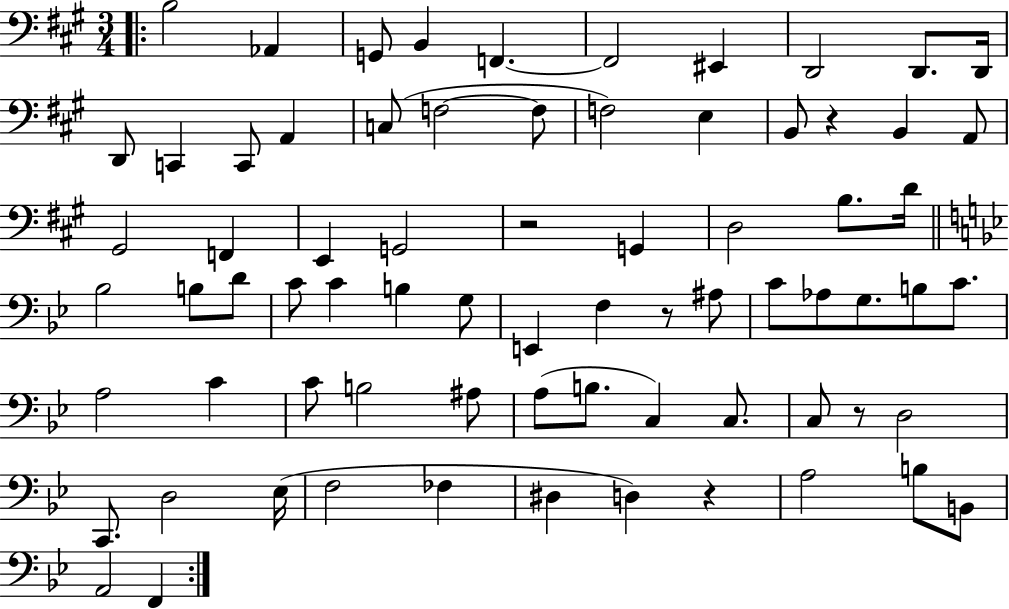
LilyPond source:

{
  \clef bass
  \numericTimeSignature
  \time 3/4
  \key a \major
  \repeat volta 2 { \bar ".|:" b2 aes,4 | g,8 b,4 f,4.~ | f,2 eis,4 | d,2 d,8. d,16 | \break d,8 c,4 c,8 a,4 | c8( f2~ f8 | f2) e4 | b,8 r4 b,4 a,8 | \break gis,2 f,4 | e,4 g,2 | r2 g,4 | d2 b8. d'16 | \break \bar "||" \break \key g \minor bes2 b8 d'8 | c'8 c'4 b4 g8 | e,4 f4 r8 ais8 | c'8 aes8 g8. b8 c'8. | \break a2 c'4 | c'8 b2 ais8 | a8( b8. c4) c8. | c8 r8 d2 | \break c,8. d2 ees16( | f2 fes4 | dis4 d4) r4 | a2 b8 b,8 | \break a,2 f,4 | }
}